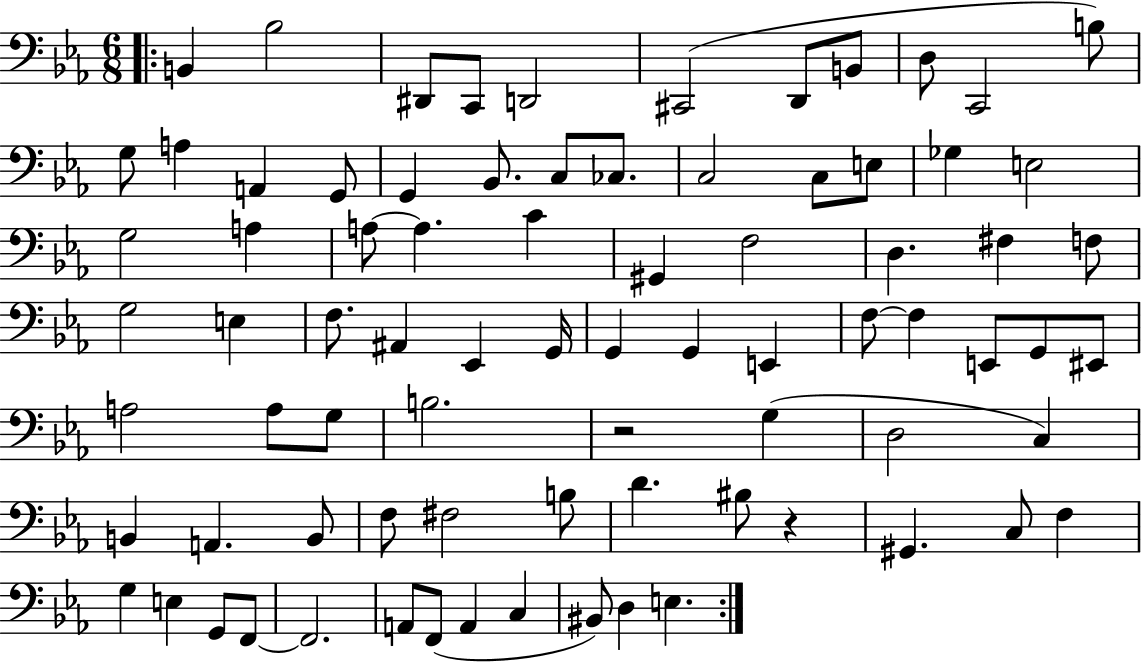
{
  \clef bass
  \numericTimeSignature
  \time 6/8
  \key ees \major
  \repeat volta 2 { \bar ".|:" b,4 bes2 | dis,8 c,8 d,2 | cis,2( d,8 b,8 | d8 c,2 b8) | \break g8 a4 a,4 g,8 | g,4 bes,8. c8 ces8. | c2 c8 e8 | ges4 e2 | \break g2 a4 | a8~ a4. c'4 | gis,4 f2 | d4. fis4 f8 | \break g2 e4 | f8. ais,4 ees,4 g,16 | g,4 g,4 e,4 | f8~ f4 e,8 g,8 eis,8 | \break a2 a8 g8 | b2. | r2 g4( | d2 c4) | \break b,4 a,4. b,8 | f8 fis2 b8 | d'4. bis8 r4 | gis,4. c8 f4 | \break g4 e4 g,8 f,8~ | f,2. | a,8 f,8( a,4 c4 | bis,8) d4 e4. | \break }
}